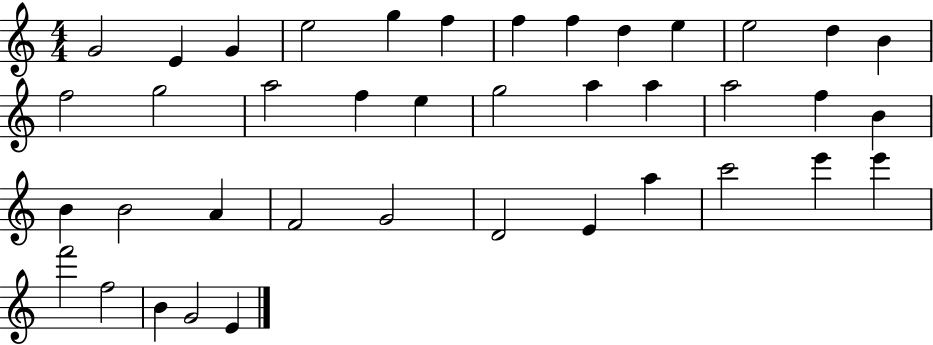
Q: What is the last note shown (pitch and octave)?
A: E4